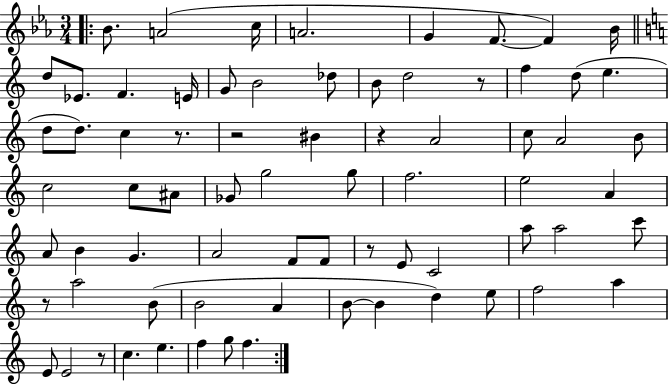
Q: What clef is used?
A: treble